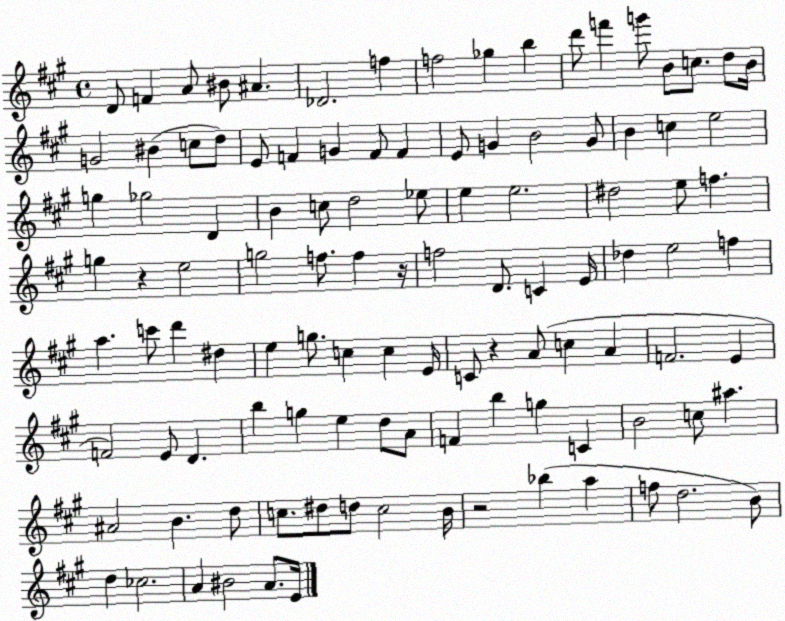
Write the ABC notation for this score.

X:1
T:
M:C
L:1/8
K:A
D =F2 A ^B ^A3 | _D6 =f2 | =f4 _g2 b2 | d' =f'2 =g' B =c3/2 d B/2 |
=G4 (^B2 =c d) | E =F2 =G2 =F =F2 | E =G2 B4 =G | B2 =c2 e4 |
=g2 _g4 D2 | B2 =c d4 _e | e2 e6 | ^d4 e =f3 |
=g2 z2 e4 | =g4 =f3/2 =f2 z/2 | =f4 D3/2 =C2 E/2 | _d2 e4 =f2 |
a3 =c' d'2 ^d2 | e2 =g3/2 =c2 =c2 E/2 | =C z2 (A =c2 A2 | =F6 E2 |
=F4) E D3 | b2 =g2 e2 d A | =F2 b2 =g2 =C2 | B4 =c ^a3 |
^A4 B3 d | =c3/2 ^d =d =c4 B/2 | z4 (_b2 a2 | =f d6 B) |
d2 _c6 | A2 ^B4 A3/2 E/2 |]